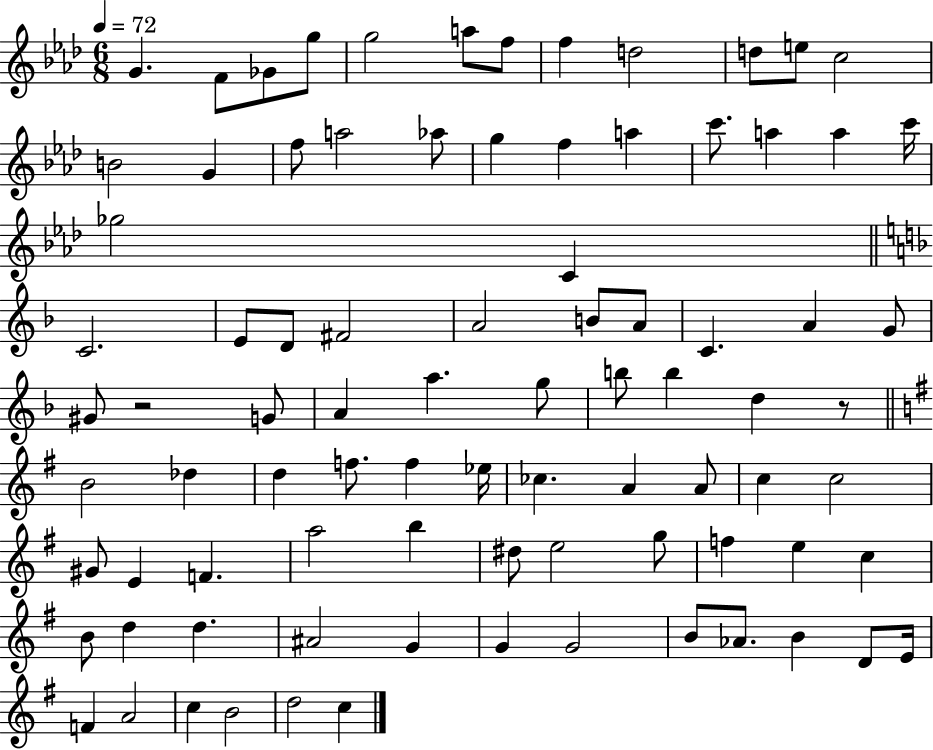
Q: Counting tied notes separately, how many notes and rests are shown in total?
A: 86